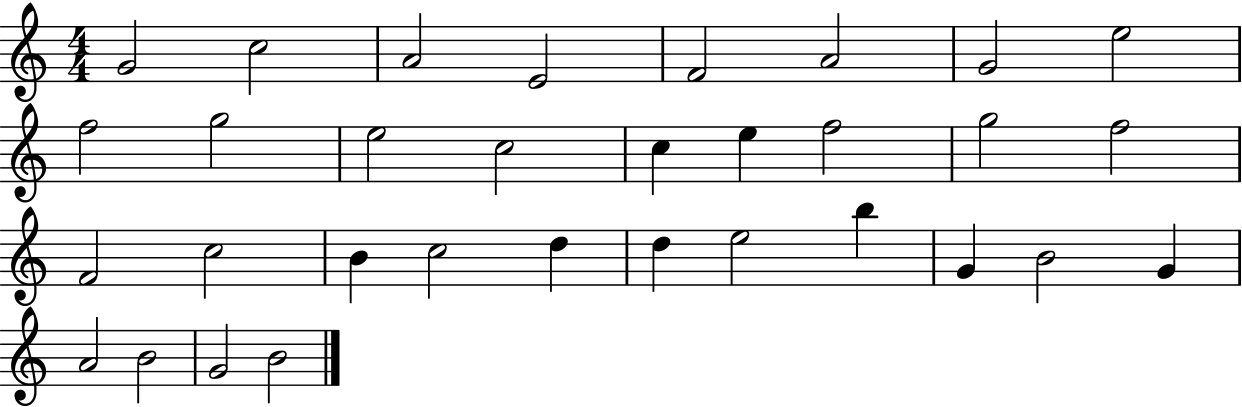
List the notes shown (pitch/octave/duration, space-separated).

G4/h C5/h A4/h E4/h F4/h A4/h G4/h E5/h F5/h G5/h E5/h C5/h C5/q E5/q F5/h G5/h F5/h F4/h C5/h B4/q C5/h D5/q D5/q E5/h B5/q G4/q B4/h G4/q A4/h B4/h G4/h B4/h